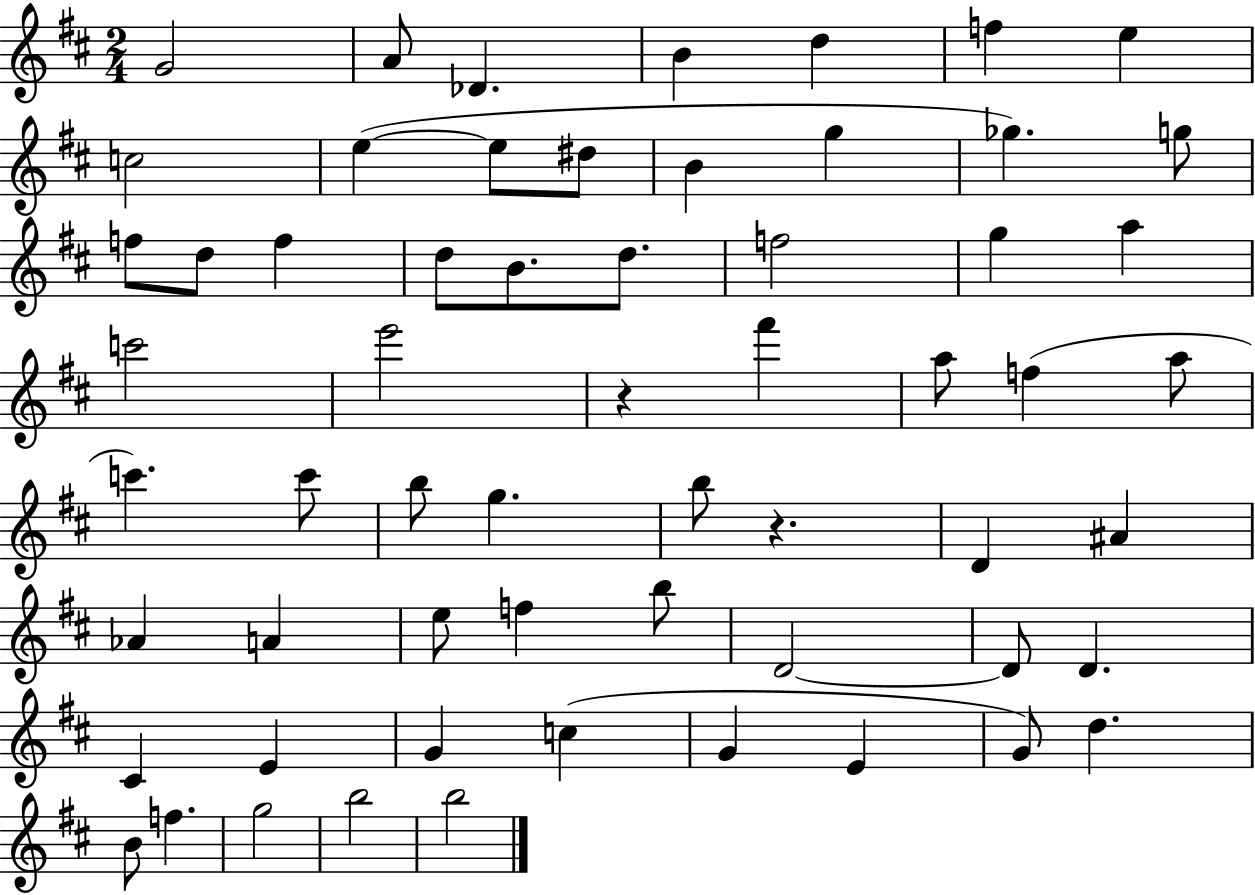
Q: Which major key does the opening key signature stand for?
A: D major